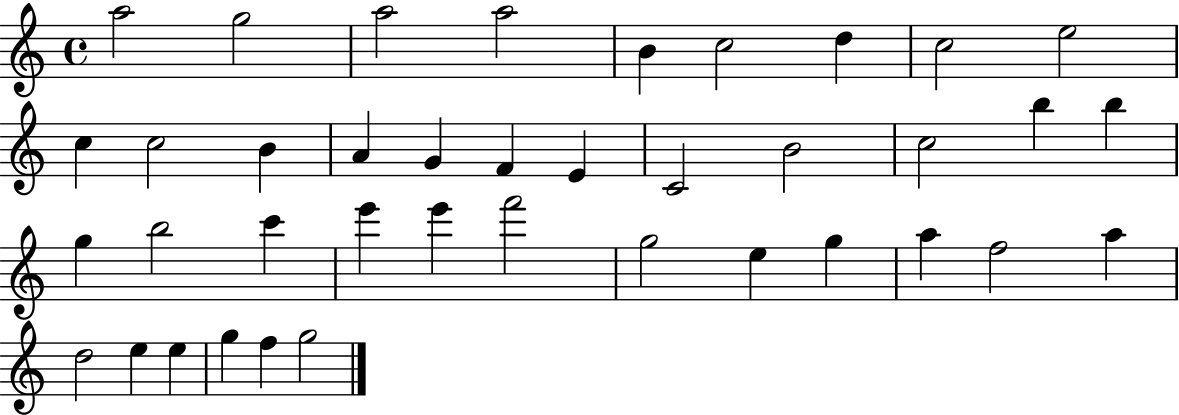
X:1
T:
M:C
L:1/8
K:C
a4 g4 | a4 a4 | B2 c4 d2 | c4 e4 |
c2 c4 B2 | A2 G2 F2 E2 | C4 B4 | c4 b2 b2 |
g2 b4 c'2 | e'2 e'2 f'4 | g4 e2 g2 | a2 f4 a2 |
d4 e2 e2 | g2 f2 g4 |]